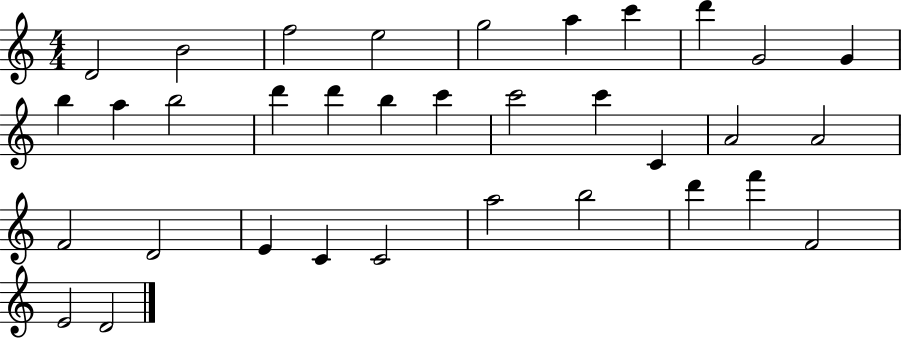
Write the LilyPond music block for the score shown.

{
  \clef treble
  \numericTimeSignature
  \time 4/4
  \key c \major
  d'2 b'2 | f''2 e''2 | g''2 a''4 c'''4 | d'''4 g'2 g'4 | \break b''4 a''4 b''2 | d'''4 d'''4 b''4 c'''4 | c'''2 c'''4 c'4 | a'2 a'2 | \break f'2 d'2 | e'4 c'4 c'2 | a''2 b''2 | d'''4 f'''4 f'2 | \break e'2 d'2 | \bar "|."
}